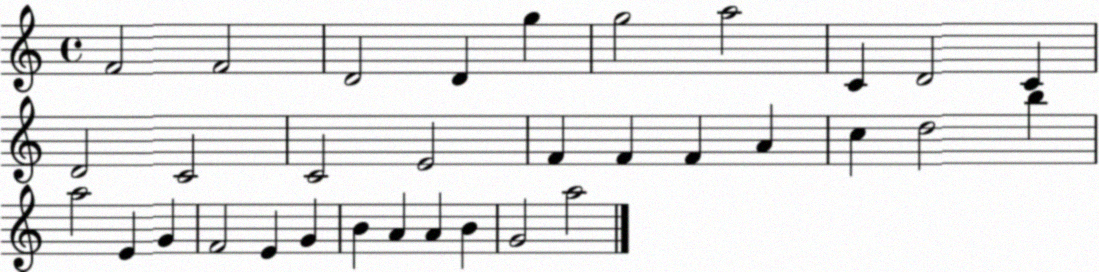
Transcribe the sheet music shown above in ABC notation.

X:1
T:
M:C
L:1/8
K:C
F4 F4 | D4 D2 g2 | g4 a4 | C2 D4 C2 |
D4 C4 | C4 E4 | F2 F2 F2 A2 | c2 d4 b2 |
a4 E2 G2 | F4 E2 G2 | B2 A2 A2 B2 | G4 a4 |]